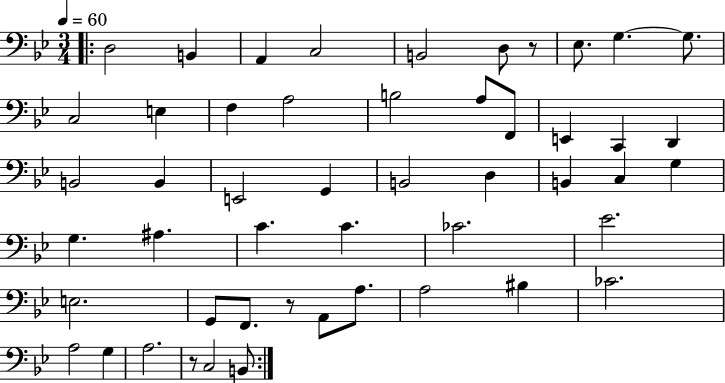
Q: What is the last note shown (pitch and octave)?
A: B2